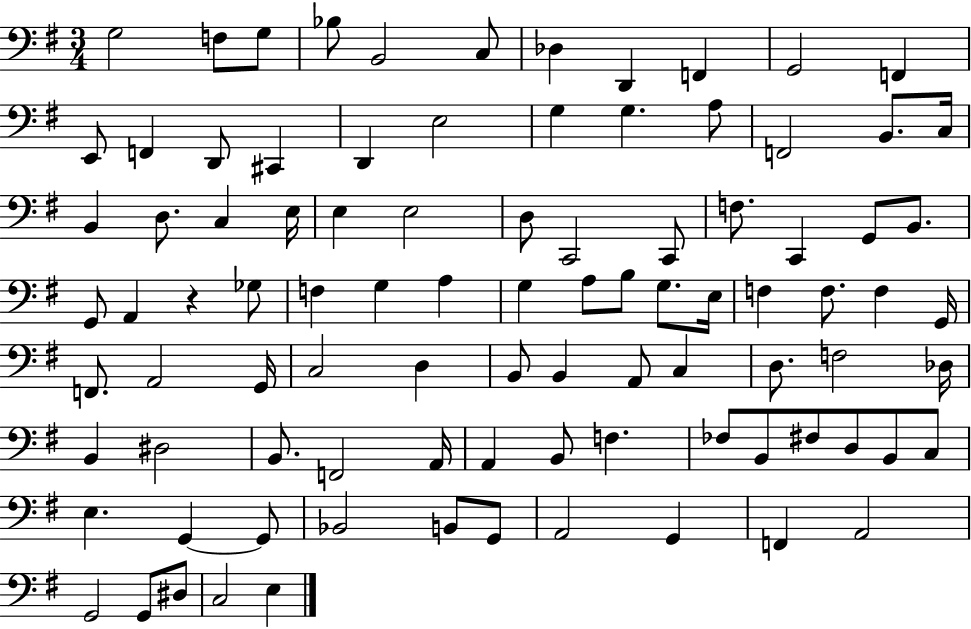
G3/h F3/e G3/e Bb3/e B2/h C3/e Db3/q D2/q F2/q G2/h F2/q E2/e F2/q D2/e C#2/q D2/q E3/h G3/q G3/q. A3/e F2/h B2/e. C3/s B2/q D3/e. C3/q E3/s E3/q E3/h D3/e C2/h C2/e F3/e. C2/q G2/e B2/e. G2/e A2/q R/q Gb3/e F3/q G3/q A3/q G3/q A3/e B3/e G3/e. E3/s F3/q F3/e. F3/q G2/s F2/e. A2/h G2/s C3/h D3/q B2/e B2/q A2/e C3/q D3/e. F3/h Db3/s B2/q D#3/h B2/e. F2/h A2/s A2/q B2/e F3/q. Fb3/e B2/e F#3/e D3/e B2/e C3/e E3/q. G2/q G2/e Bb2/h B2/e G2/e A2/h G2/q F2/q A2/h G2/h G2/e D#3/e C3/h E3/q